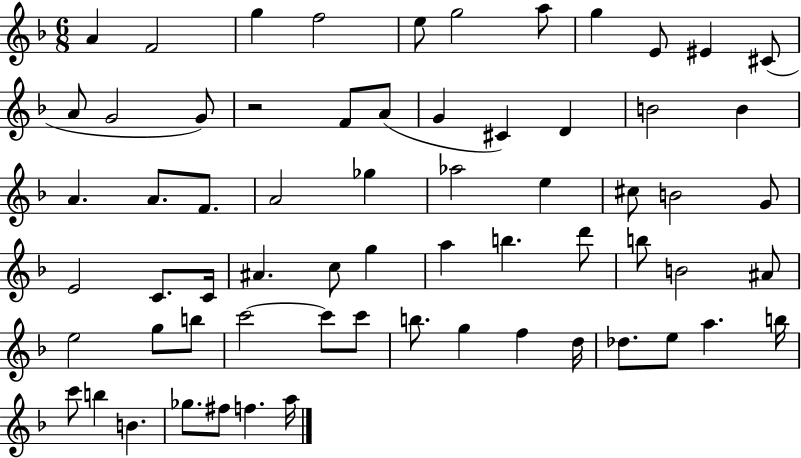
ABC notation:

X:1
T:
M:6/8
L:1/8
K:F
A2 F4 | g2 f4 | e g4 a | g2 E ^E2 (^C |
A G4 G) | z4 F (A | G2 ^C2) D2 | =B4 =B2 |
A3 A3/2 F3/2 | A4 _g2 | _a4 e2 | ^c =B4 G |
E4 C3/2 C/2 | ^A3 c g2 | a2 =b3 d' | =b =B4 ^A |
e4 g =b | c'4- c' c' | =b3/2 g2 f2 d/2 | _d3/2 e a3 =b/2 |
c' =b2 =B3 | _g3/2 ^f =f3 a/2 |]